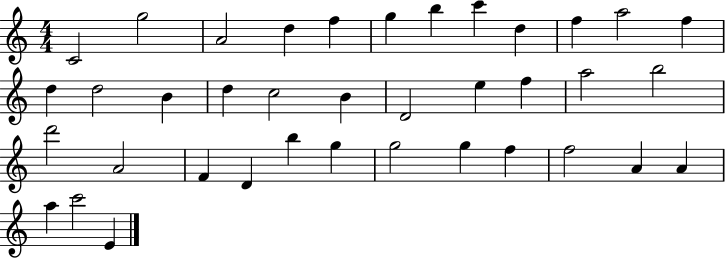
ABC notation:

X:1
T:
M:4/4
L:1/8
K:C
C4 g4 | A4 d2 f2 | g2 b2 c'2 d2 | f2 a4 f2 |
d2 d4 B2 | d2 c4 B2 | D4 e2 f2 | a4 b4 |
d'4 A4 | F2 D2 b2 g2 | g4 g2 f2 | f4 A2 A2 |
a2 c'4 E2 |]